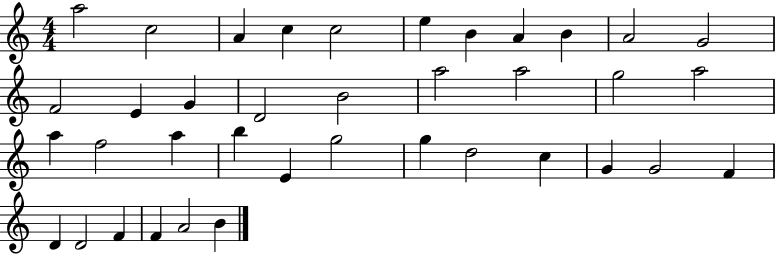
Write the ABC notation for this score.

X:1
T:
M:4/4
L:1/8
K:C
a4 c4 | A2 c2 c4 | e2 B2 A2 B2 | A4 G4 |
F4 E2 G2 | D4 B4 | a4 a4 | g4 a4 |
a2 f4 a2 | b2 E2 g4 | g2 d4 c2 | G2 G4 F2 |
D2 D4 F2 | F2 A4 B2 |]